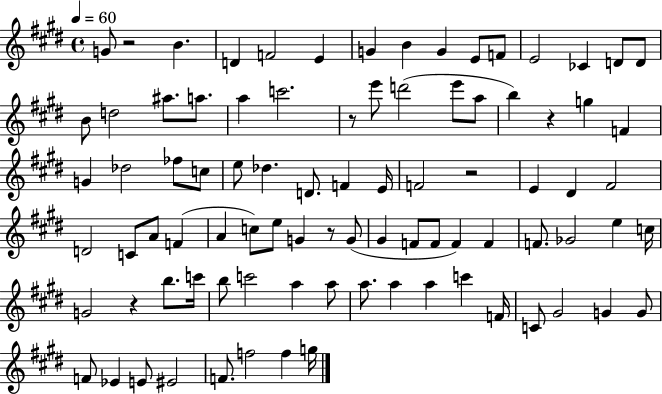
X:1
T:
M:C
L:1/8
Q:1/4=60
K:E
=G z4 B3 | =D2 =F4 E2 | =G2 B2 =G2 E =F | E4 _C2 =D =D |
B =d4 ^a3/2 =a3/2 | a2 =c'6 | z e' (=d'4 e' a | b2) z2 =g2 =F2 |
=G2 _d4 _f =c | e _d3 =D3/2 =F2 E/2 | =F4 z4 | E2 D2 F4 |
=D4 =C A (=F2 | A2 =c) e =G2 z (=G | G2 =F =F =F2) =F2 | =F3/2 _G4 e2 =c/2 |
=G4 z2 b3/2 =c'/2 | b =c'4 a2 a | a3/2 a2 a2 =c'2 =F/2 | =C G4 =G2 =G |
=F _E2 =E ^E4 | =F3/2 =f4 =f2 =g/2 |]